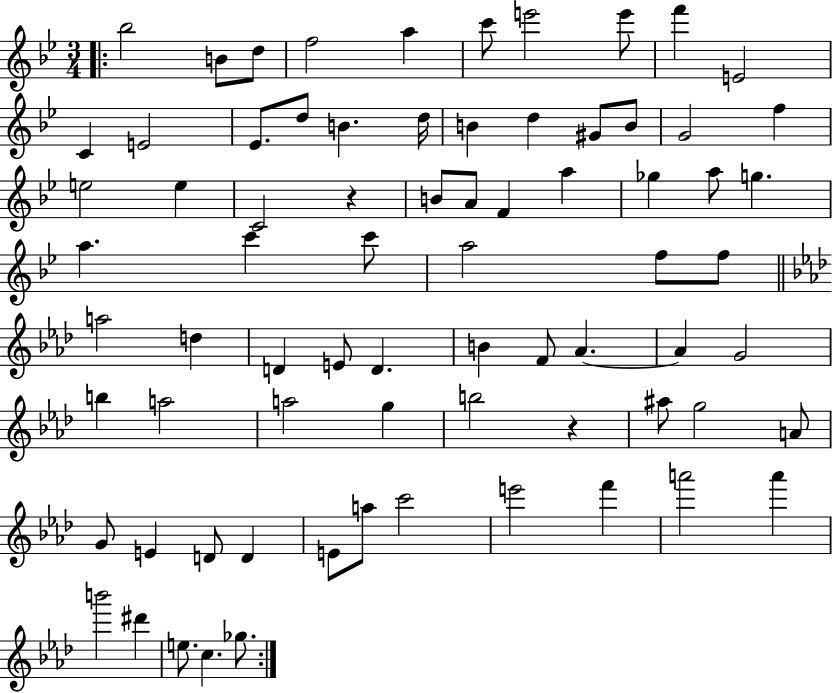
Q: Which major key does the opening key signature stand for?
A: Bb major